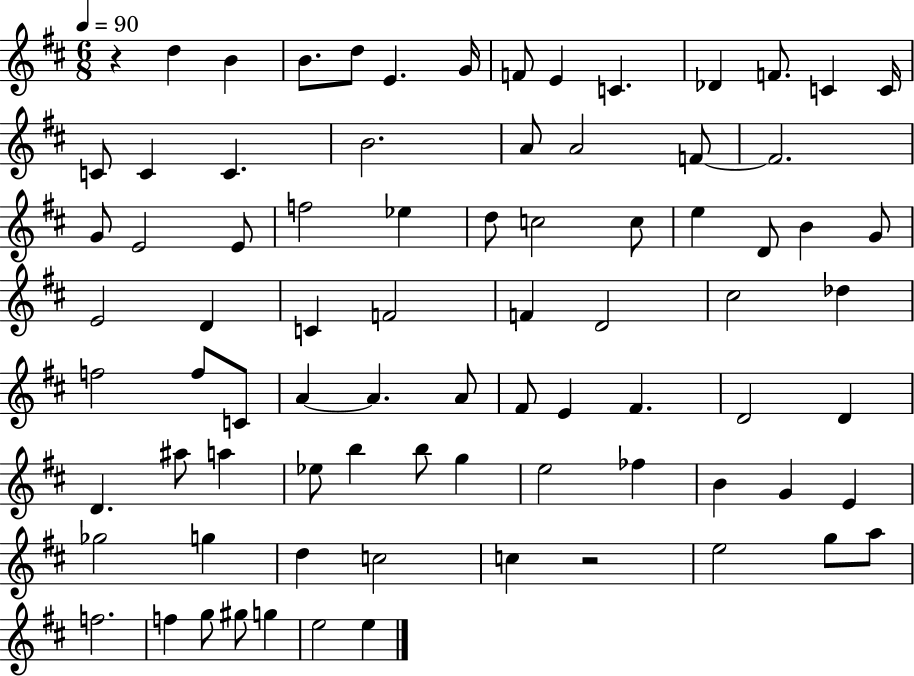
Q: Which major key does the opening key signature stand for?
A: D major